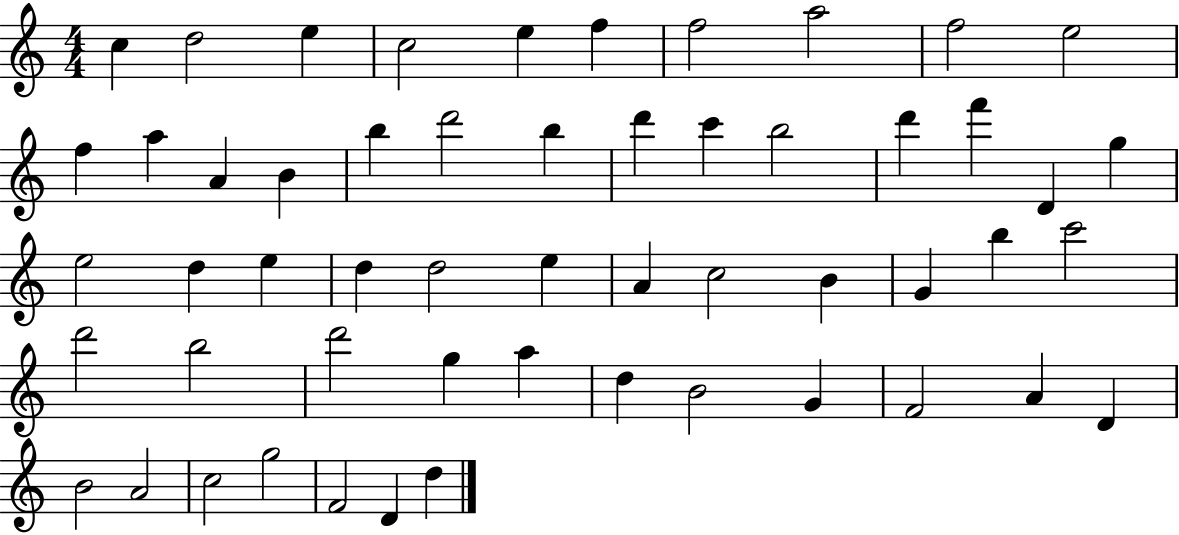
C5/q D5/h E5/q C5/h E5/q F5/q F5/h A5/h F5/h E5/h F5/q A5/q A4/q B4/q B5/q D6/h B5/q D6/q C6/q B5/h D6/q F6/q D4/q G5/q E5/h D5/q E5/q D5/q D5/h E5/q A4/q C5/h B4/q G4/q B5/q C6/h D6/h B5/h D6/h G5/q A5/q D5/q B4/h G4/q F4/h A4/q D4/q B4/h A4/h C5/h G5/h F4/h D4/q D5/q